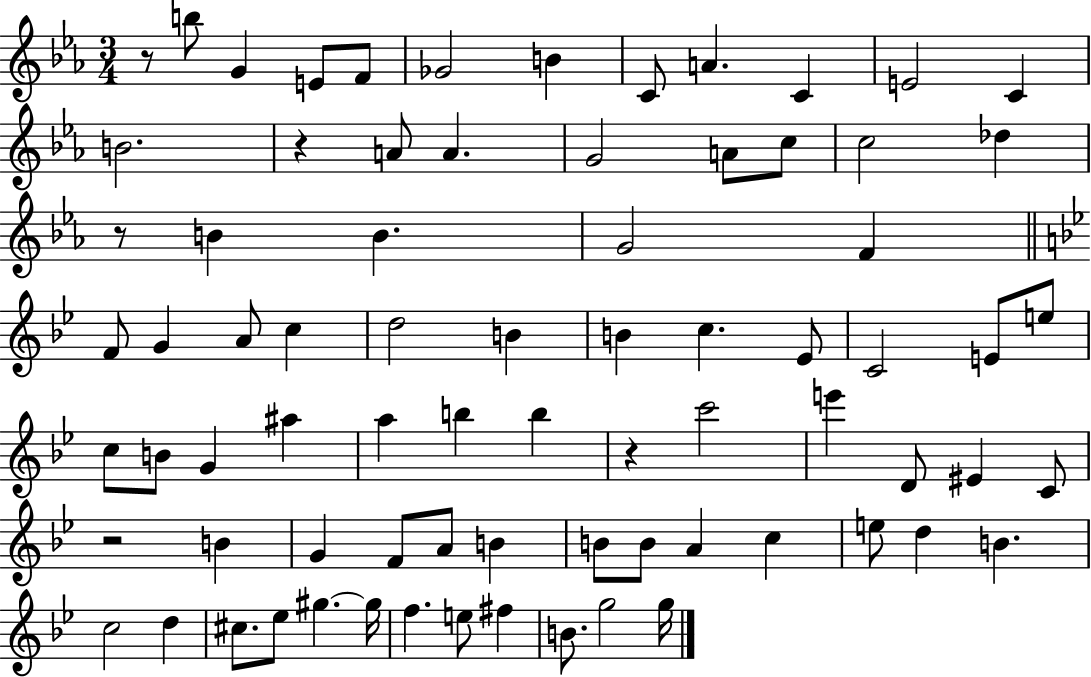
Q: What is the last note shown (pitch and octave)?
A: G5